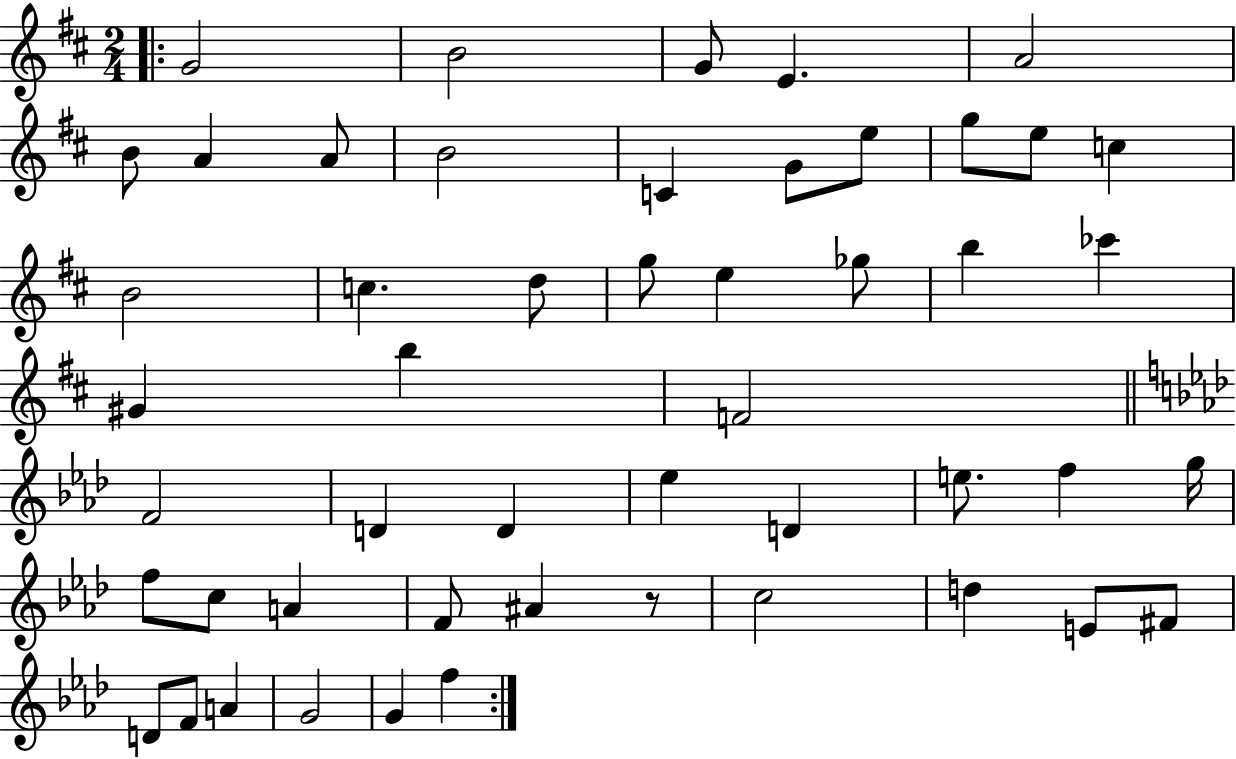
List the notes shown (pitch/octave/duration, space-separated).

G4/h B4/h G4/e E4/q. A4/h B4/e A4/q A4/e B4/h C4/q G4/e E5/e G5/e E5/e C5/q B4/h C5/q. D5/e G5/e E5/q Gb5/e B5/q Cb6/q G#4/q B5/q F4/h F4/h D4/q D4/q Eb5/q D4/q E5/e. F5/q G5/s F5/e C5/e A4/q F4/e A#4/q R/e C5/h D5/q E4/e F#4/e D4/e F4/e A4/q G4/h G4/q F5/q